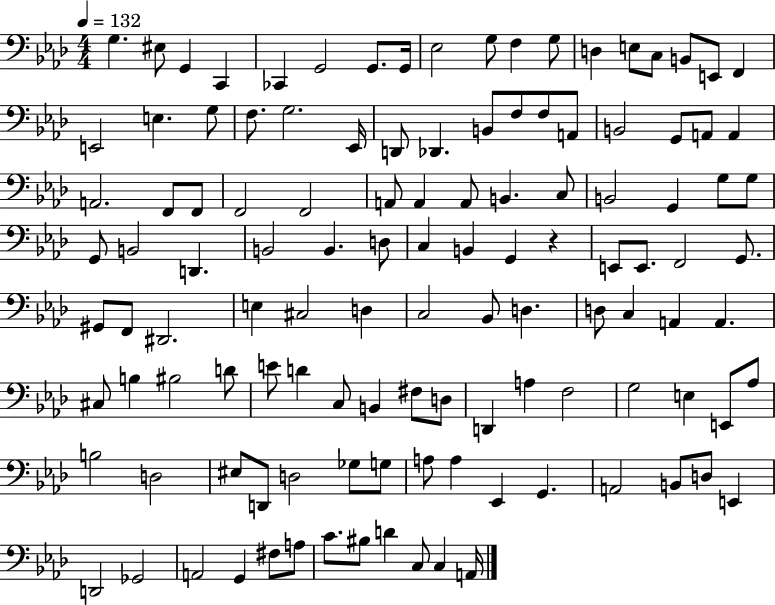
{
  \clef bass
  \numericTimeSignature
  \time 4/4
  \key aes \major
  \tempo 4 = 132
  g4. eis8 g,4 c,4 | ces,4 g,2 g,8. g,16 | ees2 g8 f4 g8 | d4 e8 c8 b,8 e,8 f,4 | \break e,2 e4. g8 | f8. g2. ees,16 | d,8 des,4. b,8 f8 f8 a,8 | b,2 g,8 a,8 a,4 | \break a,2. f,8 f,8 | f,2 f,2 | a,8 a,4 a,8 b,4. c8 | b,2 g,4 g8 g8 | \break g,8 b,2 d,4. | b,2 b,4. d8 | c4 b,4 g,4 r4 | e,8 e,8. f,2 g,8. | \break gis,8 f,8 dis,2. | e4 cis2 d4 | c2 bes,8 d4. | d8 c4 a,4 a,4. | \break cis8 b4 bis2 d'8 | e'8 d'4 c8 b,4 fis8 d8 | d,4 a4 f2 | g2 e4 e,8 aes8 | \break b2 d2 | eis8 d,8 d2 ges8 g8 | a8 a4 ees,4 g,4. | a,2 b,8 d8 e,4 | \break d,2 ges,2 | a,2 g,4 fis8 a8 | c'8. bis8 d'4 c8 c4 a,16 | \bar "|."
}